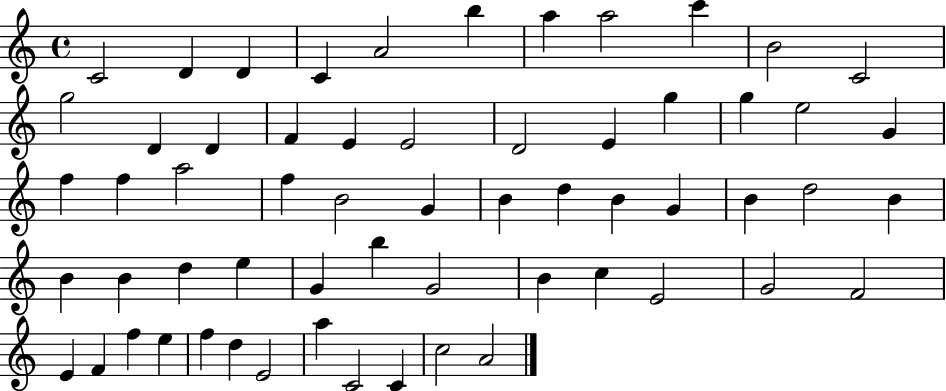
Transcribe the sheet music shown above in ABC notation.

X:1
T:
M:C
L:1/8
K:C
C4 D2 D2 | C2 A4 b2 | a2 a4 c'2 | B4 C4 |
g4 D2 D2 | F2 E2 E4 | D4 E2 g2 | g2 e4 G2 |
f2 f2 a4 | f2 B4 G2 | B2 d2 B2 G2 | B2 d4 B2 |
B2 B2 d2 e2 | G2 b2 G4 | B2 c2 E4 | G4 F4 |
E2 F2 f2 e2 | f2 d2 E4 | a2 C4 C2 | c4 A4 |]